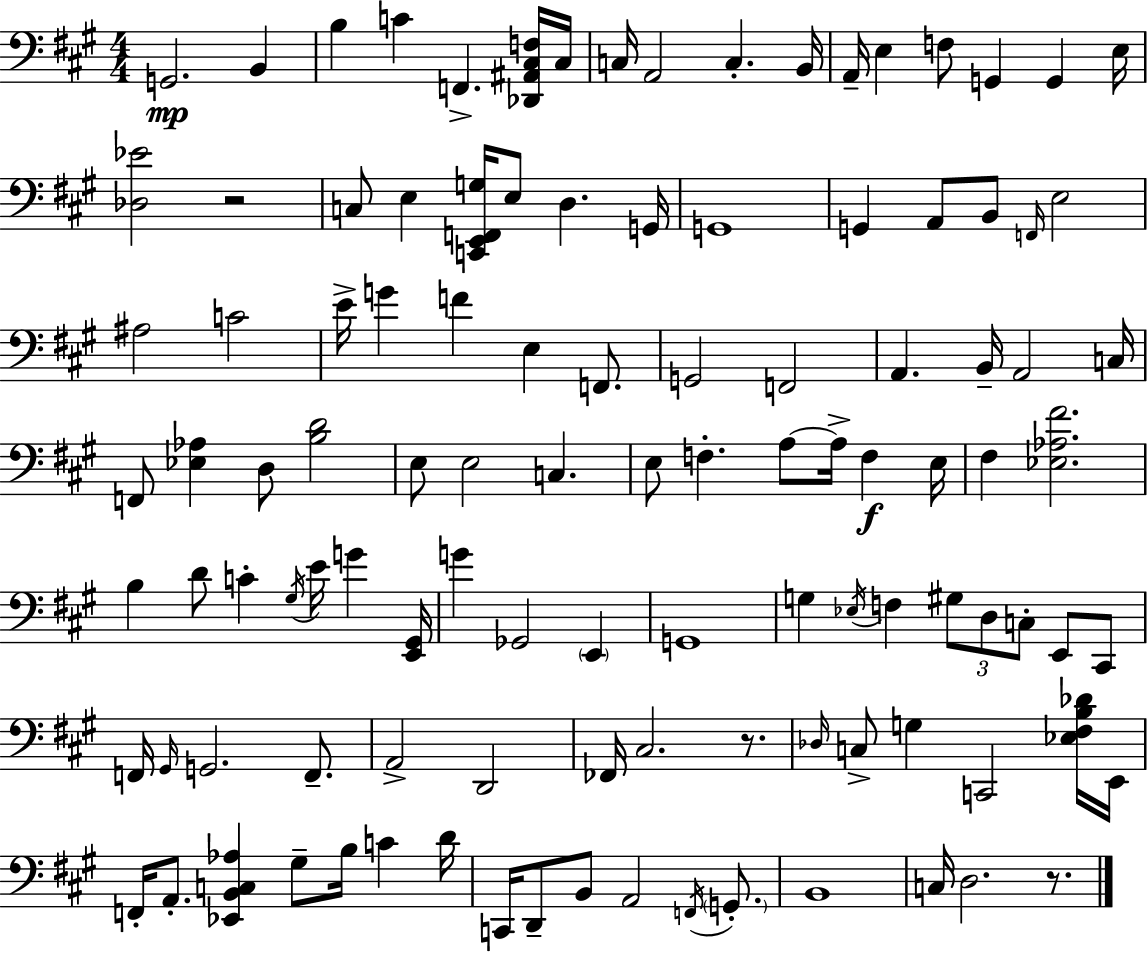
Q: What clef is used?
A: bass